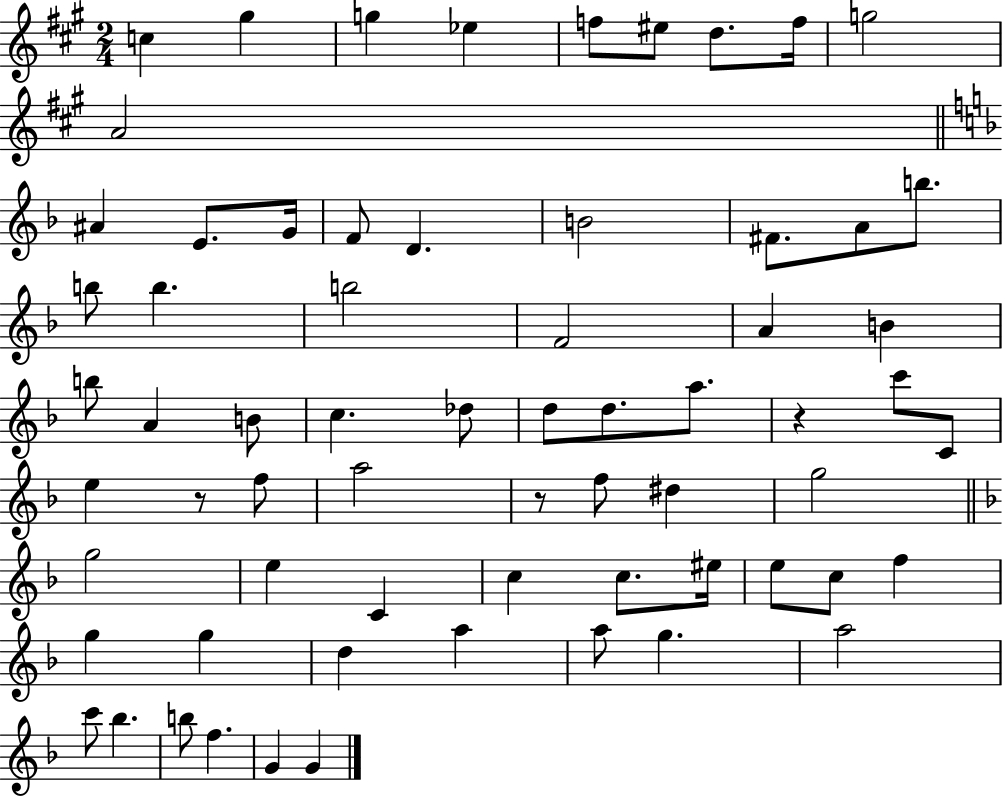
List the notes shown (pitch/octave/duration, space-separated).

C5/q G#5/q G5/q Eb5/q F5/e E#5/e D5/e. F5/s G5/h A4/h A#4/q E4/e. G4/s F4/e D4/q. B4/h F#4/e. A4/e B5/e. B5/e B5/q. B5/h F4/h A4/q B4/q B5/e A4/q B4/e C5/q. Db5/e D5/e D5/e. A5/e. R/q C6/e C4/e E5/q R/e F5/e A5/h R/e F5/e D#5/q G5/h G5/h E5/q C4/q C5/q C5/e. E#5/s E5/e C5/e F5/q G5/q G5/q D5/q A5/q A5/e G5/q. A5/h C6/e Bb5/q. B5/e F5/q. G4/q G4/q